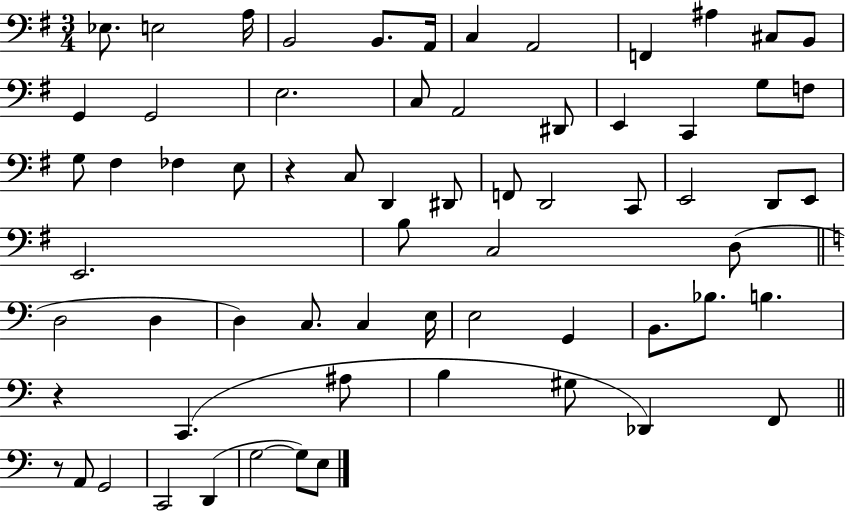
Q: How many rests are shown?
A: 3